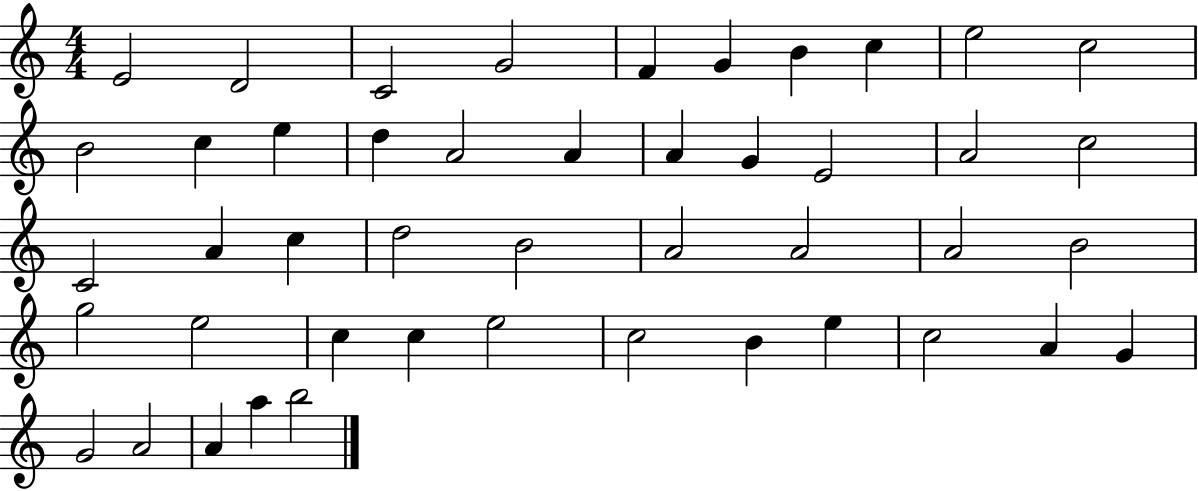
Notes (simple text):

E4/h D4/h C4/h G4/h F4/q G4/q B4/q C5/q E5/h C5/h B4/h C5/q E5/q D5/q A4/h A4/q A4/q G4/q E4/h A4/h C5/h C4/h A4/q C5/q D5/h B4/h A4/h A4/h A4/h B4/h G5/h E5/h C5/q C5/q E5/h C5/h B4/q E5/q C5/h A4/q G4/q G4/h A4/h A4/q A5/q B5/h